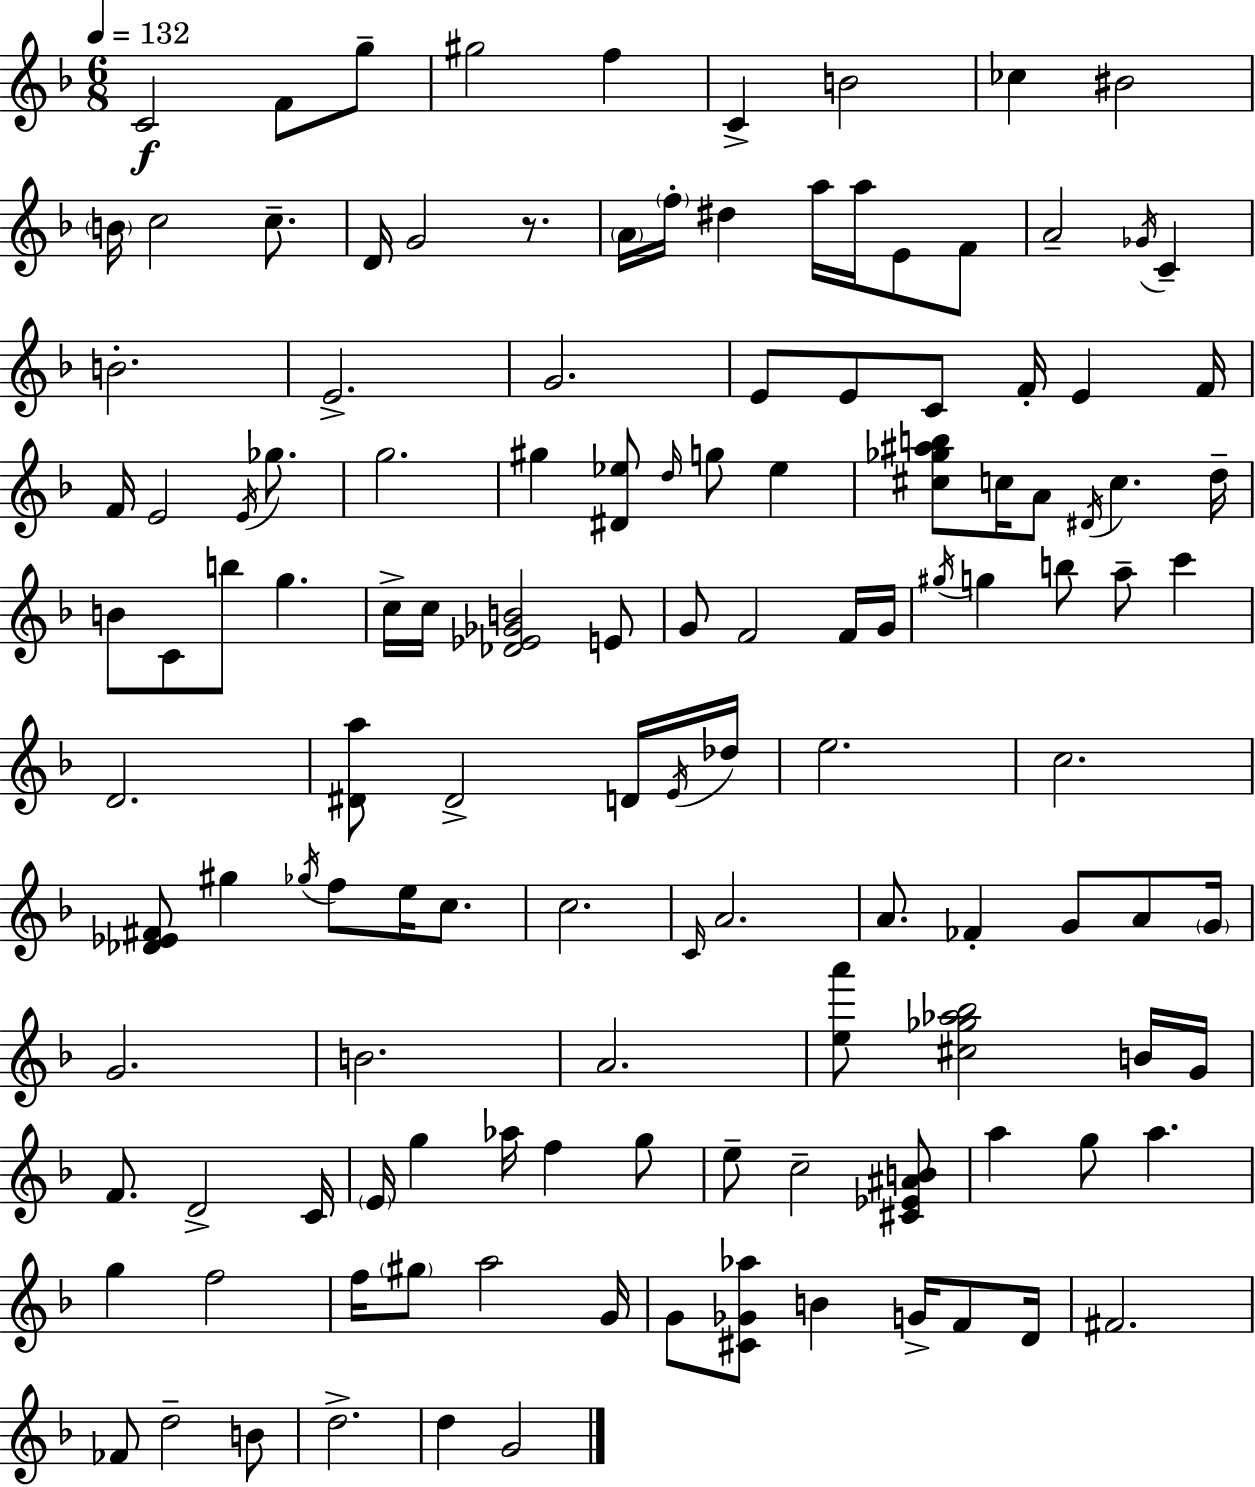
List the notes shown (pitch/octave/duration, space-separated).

C4/h F4/e G5/e G#5/h F5/q C4/q B4/h Cb5/q B#4/h B4/s C5/h C5/e. D4/s G4/h R/e. A4/s F5/s D#5/q A5/s A5/s E4/e F4/e A4/h {Gb4/s} C4/q B4/h. E4/h. G4/h. E4/e E4/e C4/e F4/s E4/q F4/s F4/s E4/h {E4/s} Gb5/e. G5/h. G#5/q [D#4,Eb5]/e {D5/s} G5/e Eb5/q [C#5,Gb5,A#5,B5]/e C5/s A4/e {D#4/s} C5/q. D5/s B4/e C4/e B5/e G5/q. C5/s C5/s [Db4,Eb4,Gb4,B4]/h E4/e G4/e F4/h F4/s G4/s {G#5/s} G5/q B5/e A5/e C6/q D4/h. [D#4,A5]/e D#4/h D4/s {E4/s} Db5/s E5/h. C5/h. [Db4,Eb4,F#4]/e G#5/q {Gb5/s} F5/e E5/s C5/e. C5/h. {C4/s} A4/h. A4/e. Fb4/q G4/e A4/e G4/s G4/h. B4/h. A4/h. [E5,A6]/e [C#5,Gb5,Ab5,Bb5]/h B4/s G4/s F4/e. D4/h C4/s E4/s G5/q Ab5/s F5/q G5/e E5/e C5/h [C#4,Eb4,A#4,B4]/e A5/q G5/e A5/q. G5/q F5/h F5/s G#5/e A5/h G4/s G4/e [C#4,Gb4,Ab5]/e B4/q G4/s F4/e D4/s F#4/h. Fb4/e D5/h B4/e D5/h. D5/q G4/h